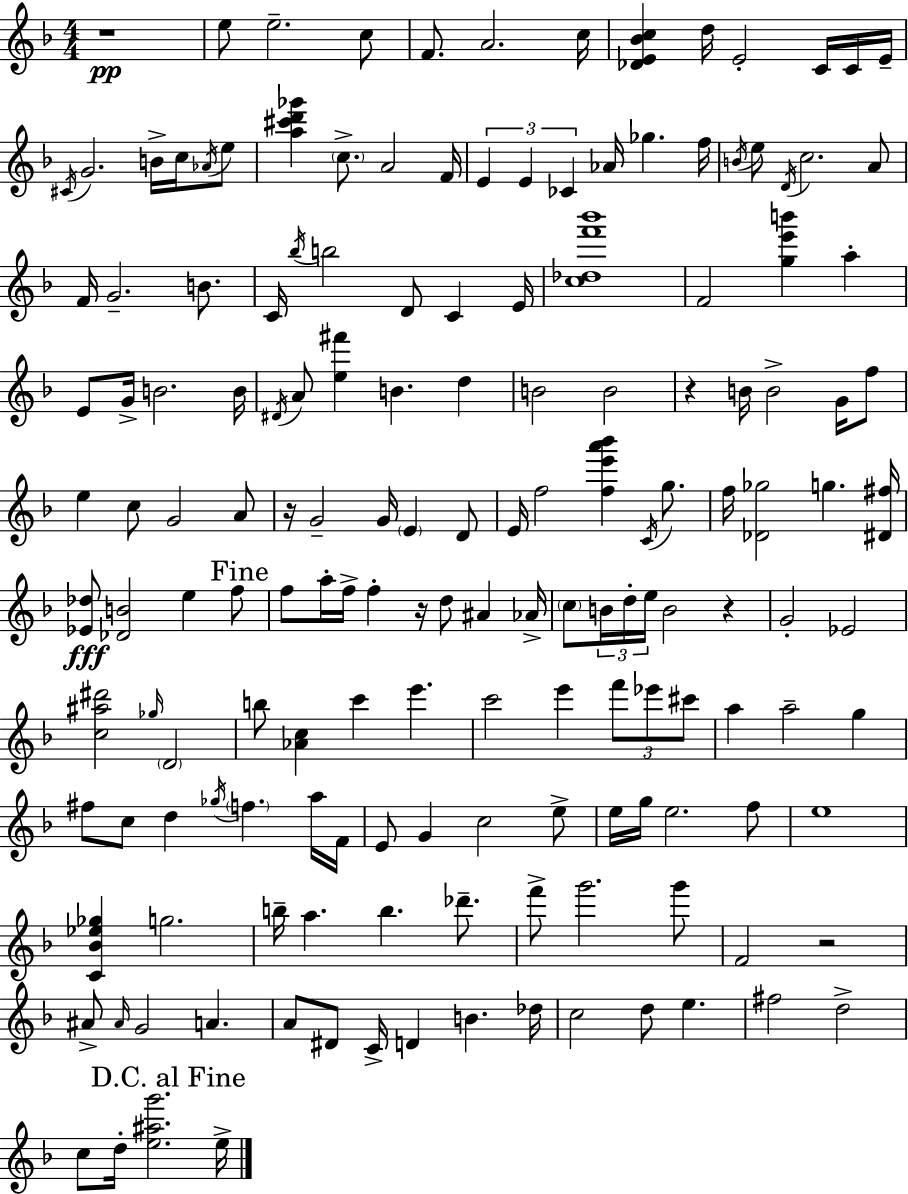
X:1
T:
M:4/4
L:1/8
K:F
!pp!z8 | e !tenuto!e6 c | F3/2 A6 c/2 | [_DEBc]2 =d/2 .E4 C/2 C/2 !tenuto!E/2 |
{/^C/2} G6 !accent!=B/2 =c/2 {/_A/2} e | [a^c'd'_g']2 !accent!=c3/2 A4 F/2 | (3E2 E2 _C2 _A/2 _g3 f/2 | {/=B/2} e {/D/2} c6 A |
F/2 !tenuto!G6 =B3/2 | C/2 {/b/2} =b4 D C2 E/2 | [c_df'b']8 | F4 [ge'=b']2 .a2 |
E !accent!G/2 =B6 =B/2 | {/^D/2} A [e^f']2 =B3 =d2 | =B4 =B4 | z2 =B/2 !accent!=B4 G/2 f |
e2 c G4 A | z/2 !tenuto!G4 G/2 E2 D | E/2 f4 [fe'a'b']2 {/C/2} g3/2 | f/2 [_D_g]4 =g3 [^D^f]/2 |
!fff![_E_d] [_D=B]4 =e2 f "^Fine"| f .a/2 !accent!f/2 .f2 z/2 d ^A2 !accent!_A/2 | c (3=B/2 .d/2 e/2 =B4 z2 | .G4 _E4 |
[c^a^d']4 {_g/2} =D4 | =b [_Ac]2 c'2 e'3 | c'4 e'2 (3f' _e' ^c' | a2 !tenuto!a4 g2 |
^f c d2 {/_g/2} =f3 a/2 =F/2 | E G2 c4 !accent!e | e/2 g/2 e6 f | e8 |
[CB_e_g]2 =g6 | !tenuto!=b/2 a3 =b3 !tenuto!_d'3/2 | !accent!f' g'6 g' | F4 z4 |
!accent!^A {^A/2} G4 =A3 | A ^D !accent!C/2 =D2 =B3 _d/2 | c4 d e3 | ^f4 !accent!d4 |
c .d/2 [e^ag']6 !accent!e/2 "^D.C. al Fine"|]